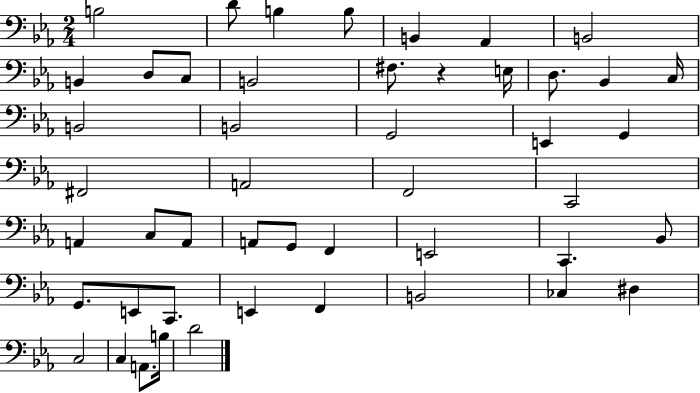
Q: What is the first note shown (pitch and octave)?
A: B3